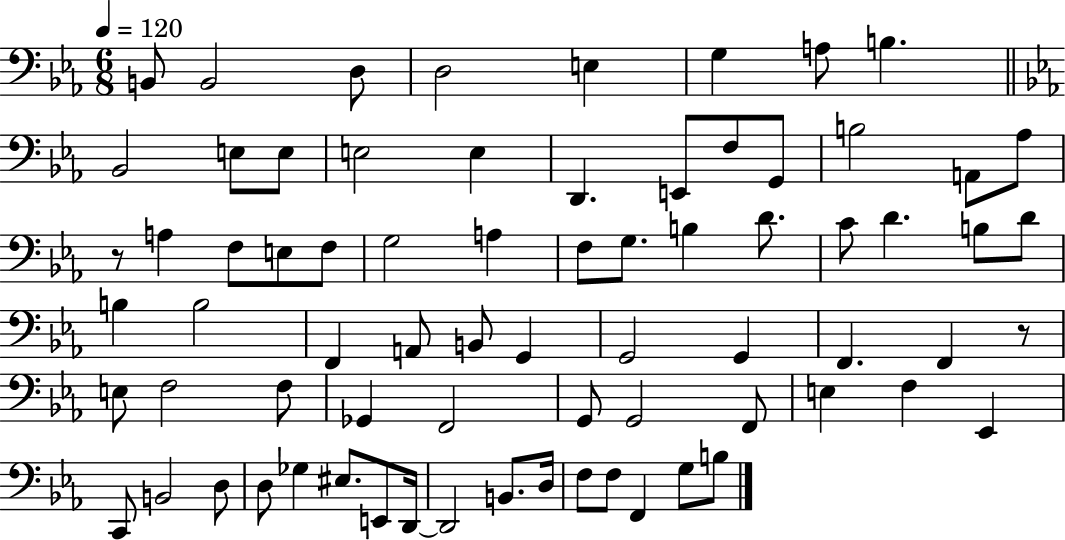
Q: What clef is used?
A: bass